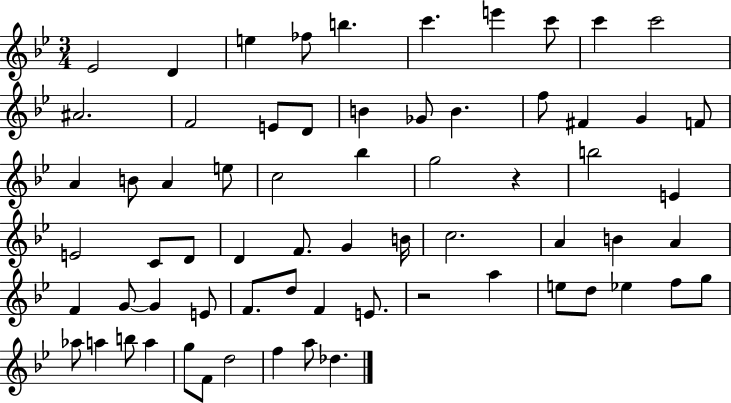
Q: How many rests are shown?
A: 2